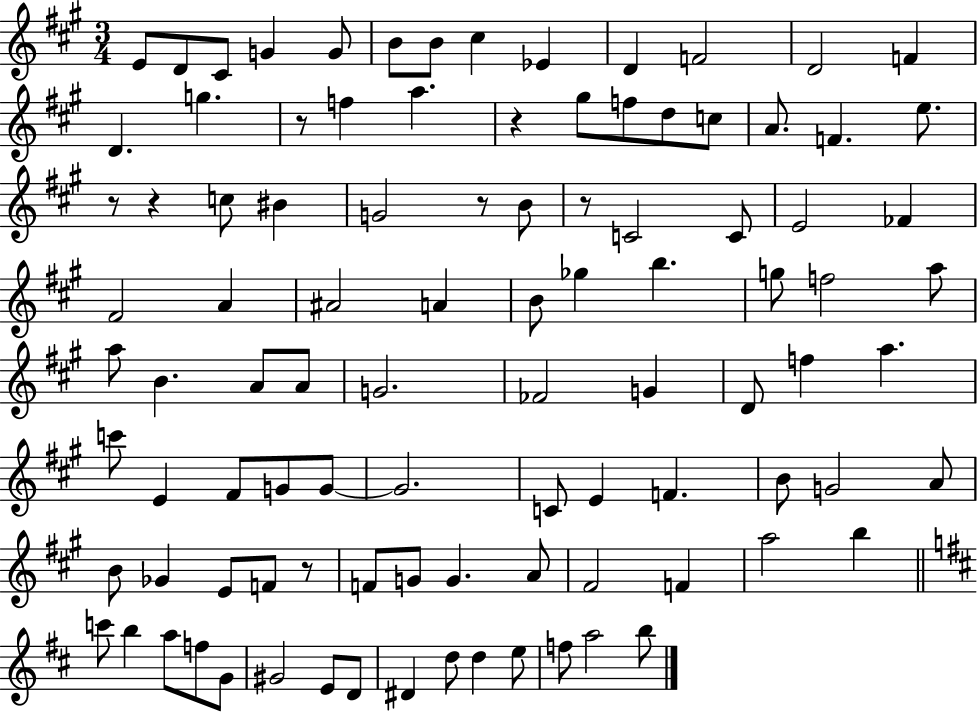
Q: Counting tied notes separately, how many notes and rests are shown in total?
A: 98